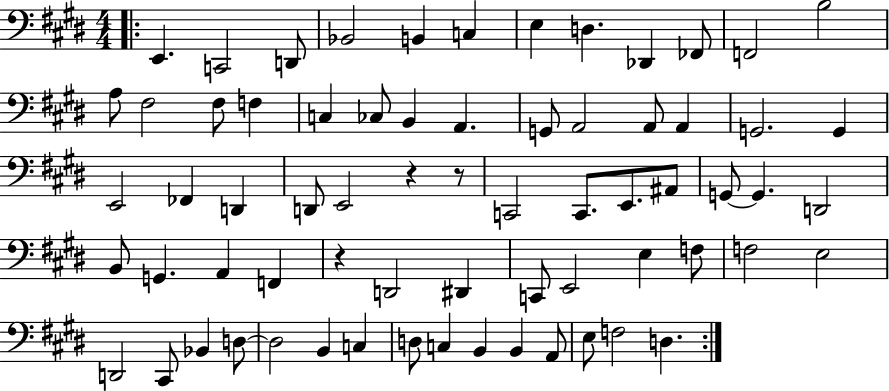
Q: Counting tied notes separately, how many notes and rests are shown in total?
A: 68